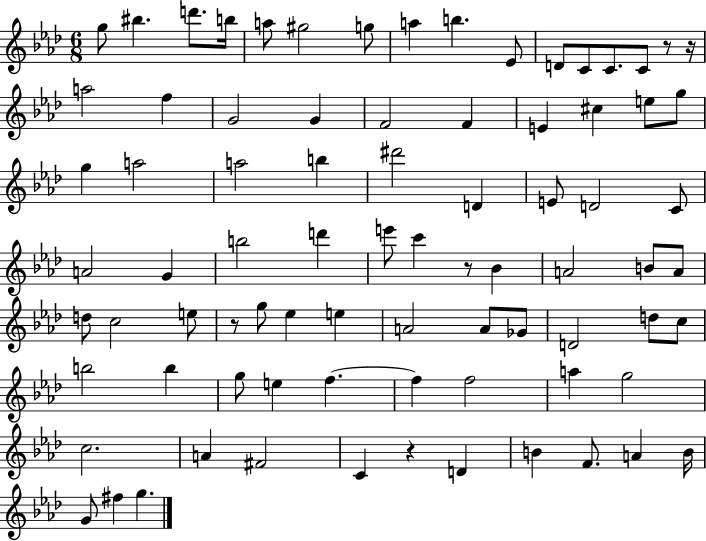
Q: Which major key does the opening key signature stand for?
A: Ab major